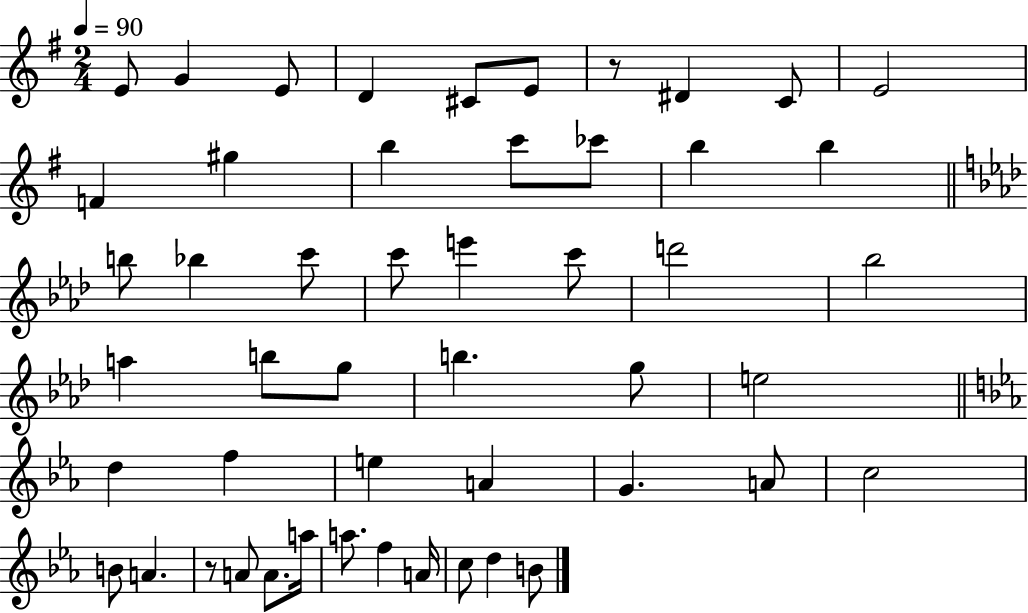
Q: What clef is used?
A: treble